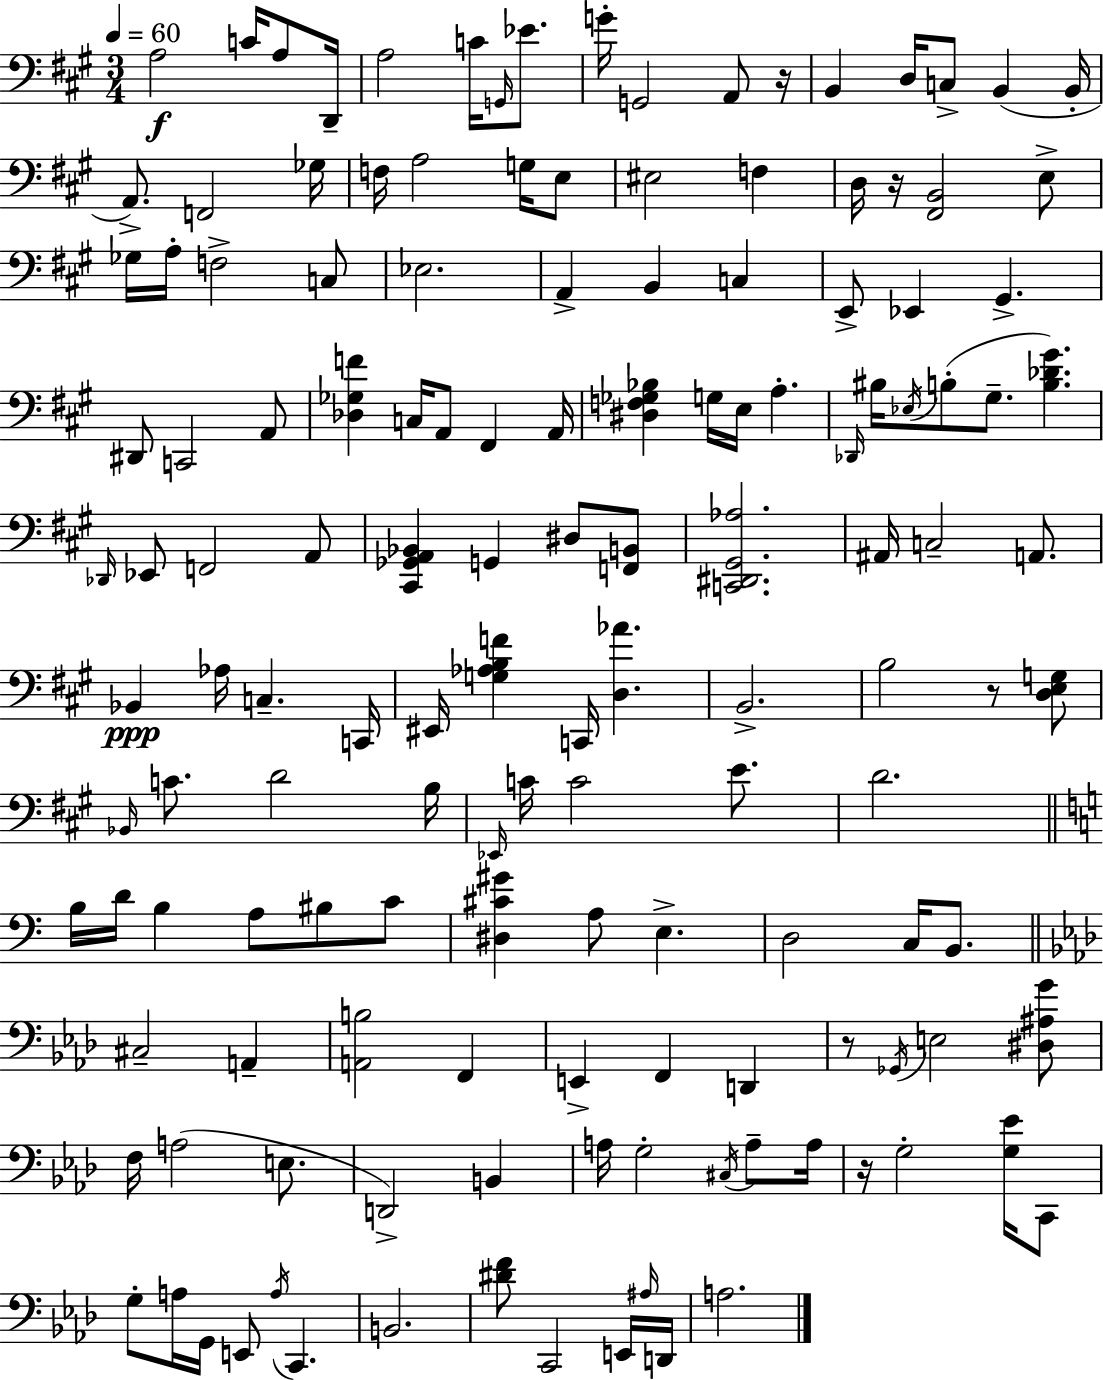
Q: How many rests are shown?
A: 5